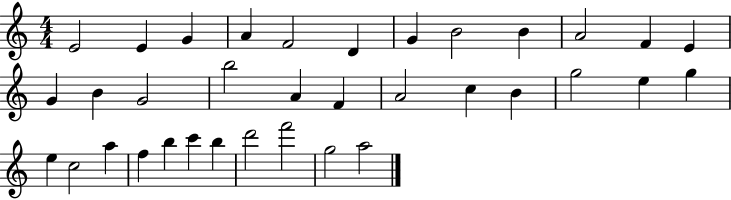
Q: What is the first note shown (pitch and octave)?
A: E4